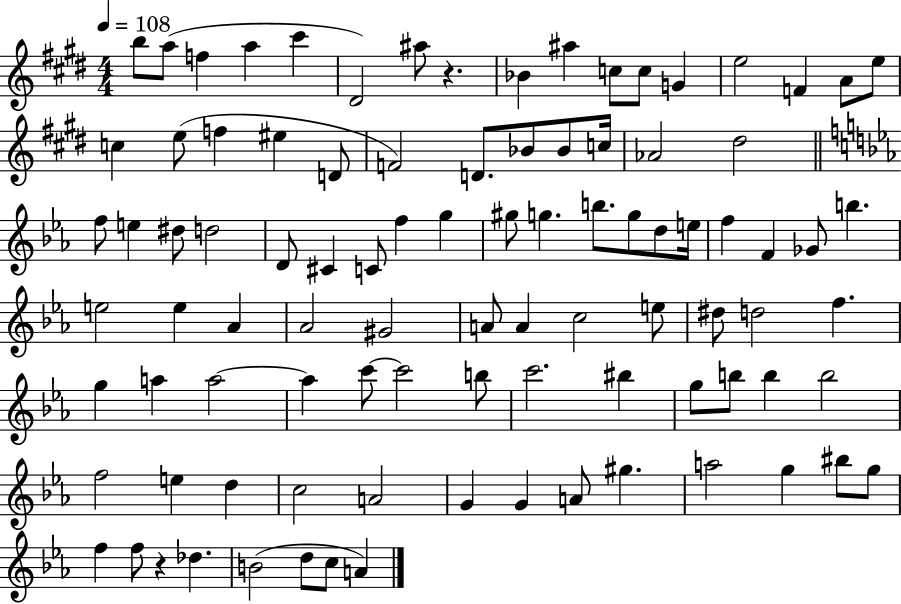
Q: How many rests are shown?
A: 2